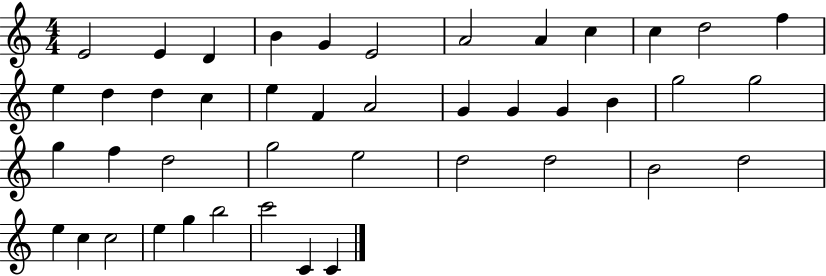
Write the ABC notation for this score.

X:1
T:
M:4/4
L:1/8
K:C
E4 E2 D2 | B2 G2 E4 | A4 A2 c2 | c2 d4 f2 |
e2 d2 d2 c2 | e2 F2 A4 | G2 G2 G2 B2 | g4 g4 |
g2 f2 d4 | g4 e4 | d4 d4 | B4 d4 |
e2 c2 c4 | e2 g2 b4 | c'4 C2 C2 |]